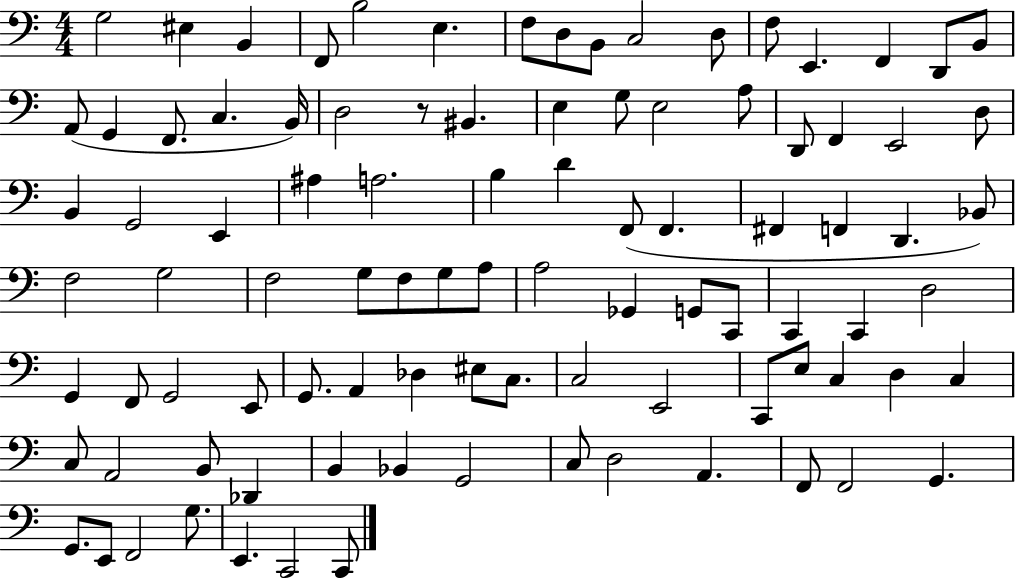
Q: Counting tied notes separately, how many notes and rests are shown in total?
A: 95